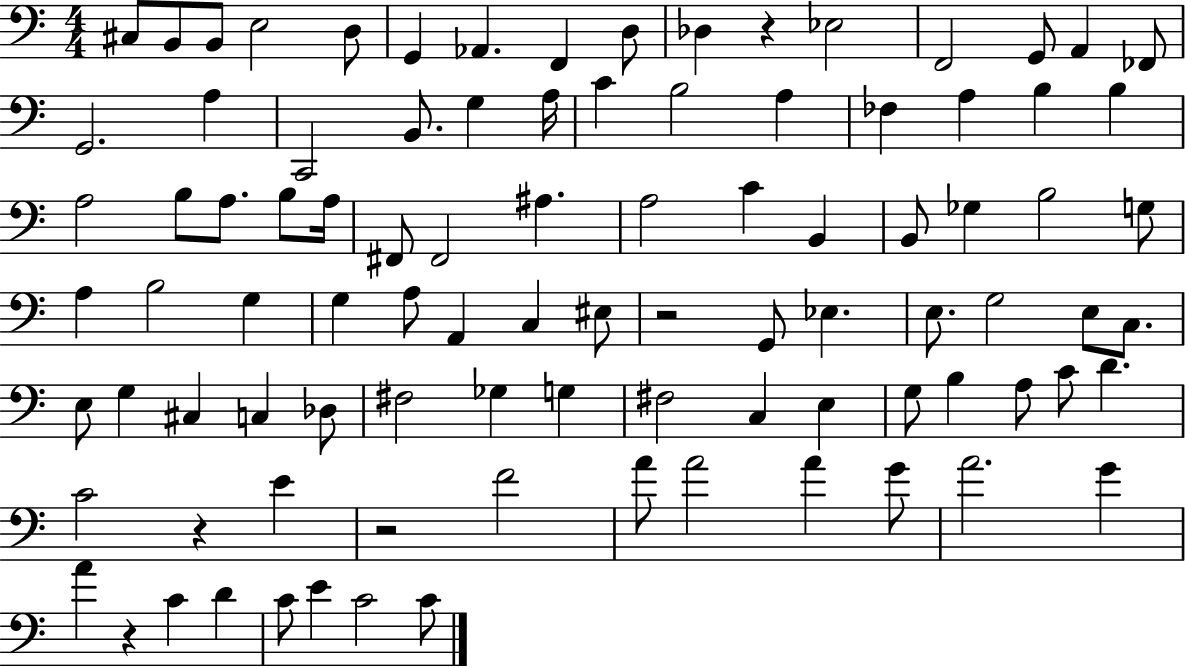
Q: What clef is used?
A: bass